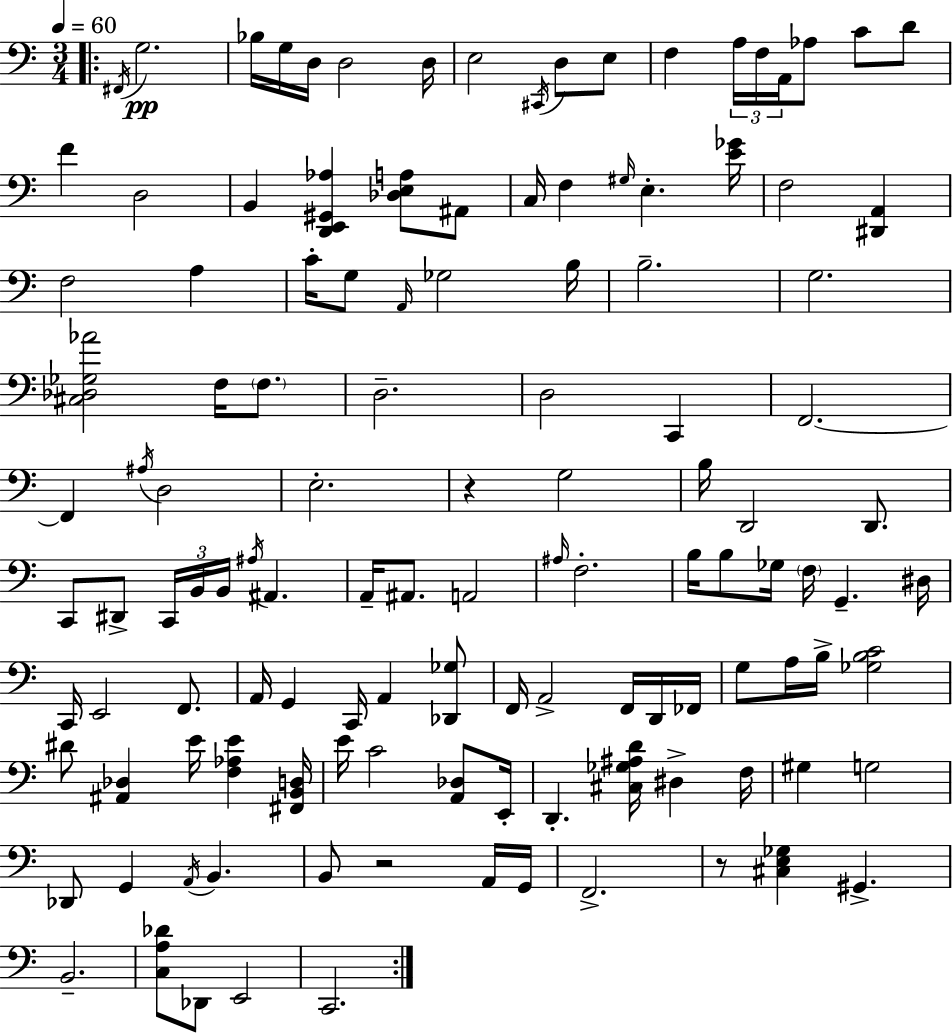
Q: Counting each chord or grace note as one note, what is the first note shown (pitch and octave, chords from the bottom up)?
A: F#2